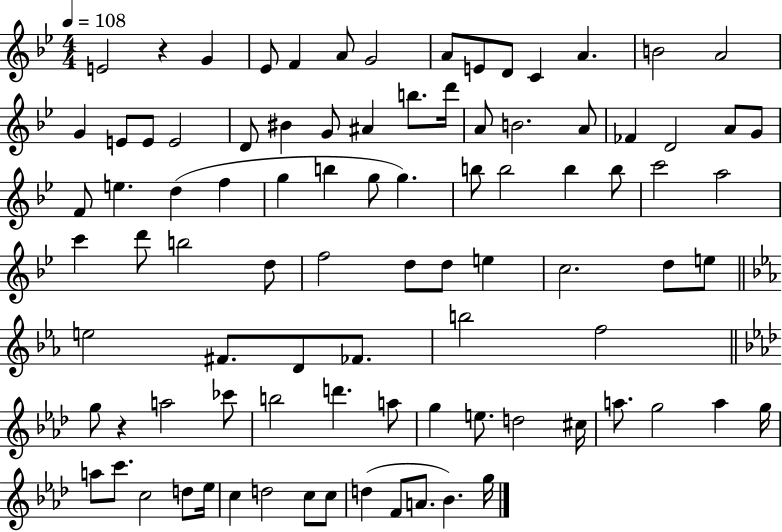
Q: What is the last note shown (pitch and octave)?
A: G5